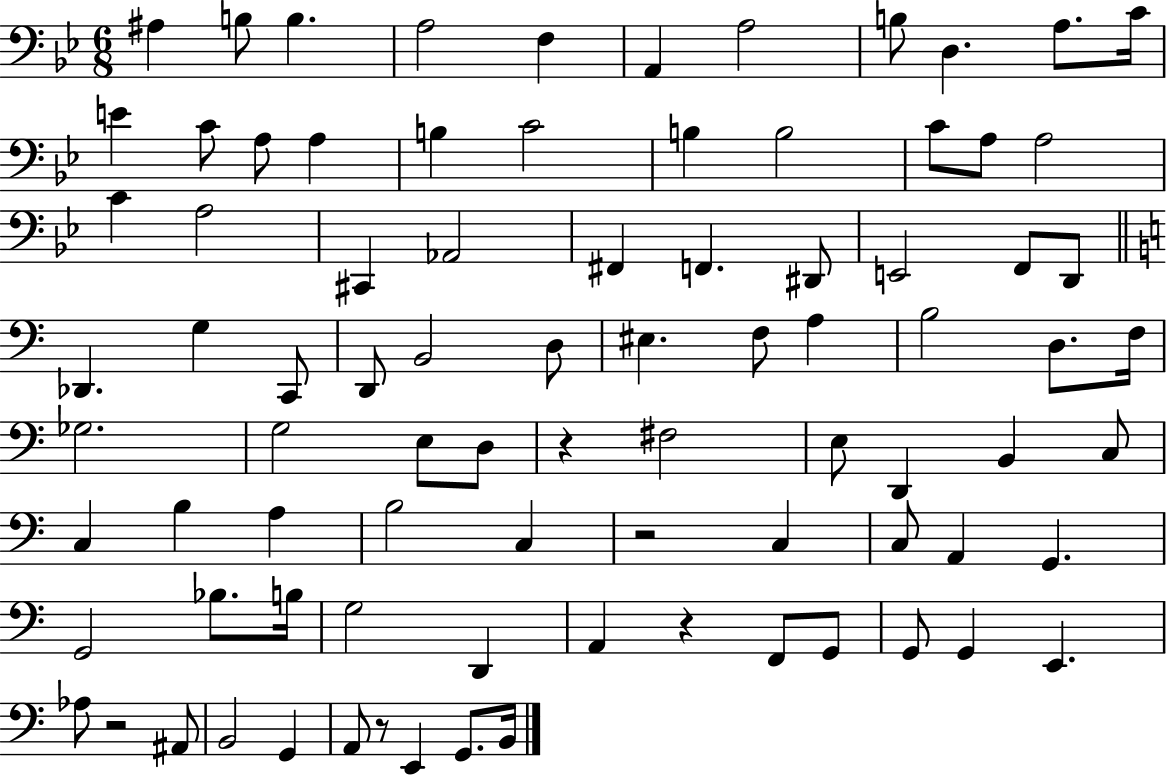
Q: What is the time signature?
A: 6/8